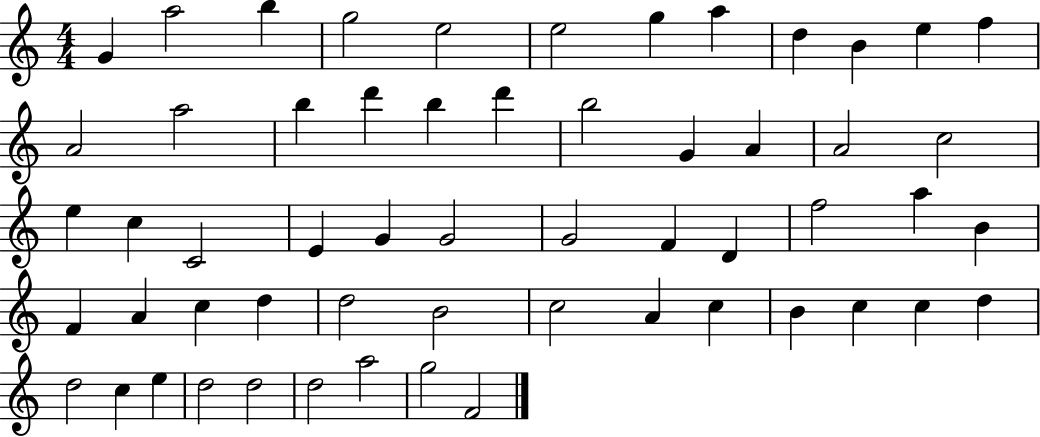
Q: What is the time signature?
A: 4/4